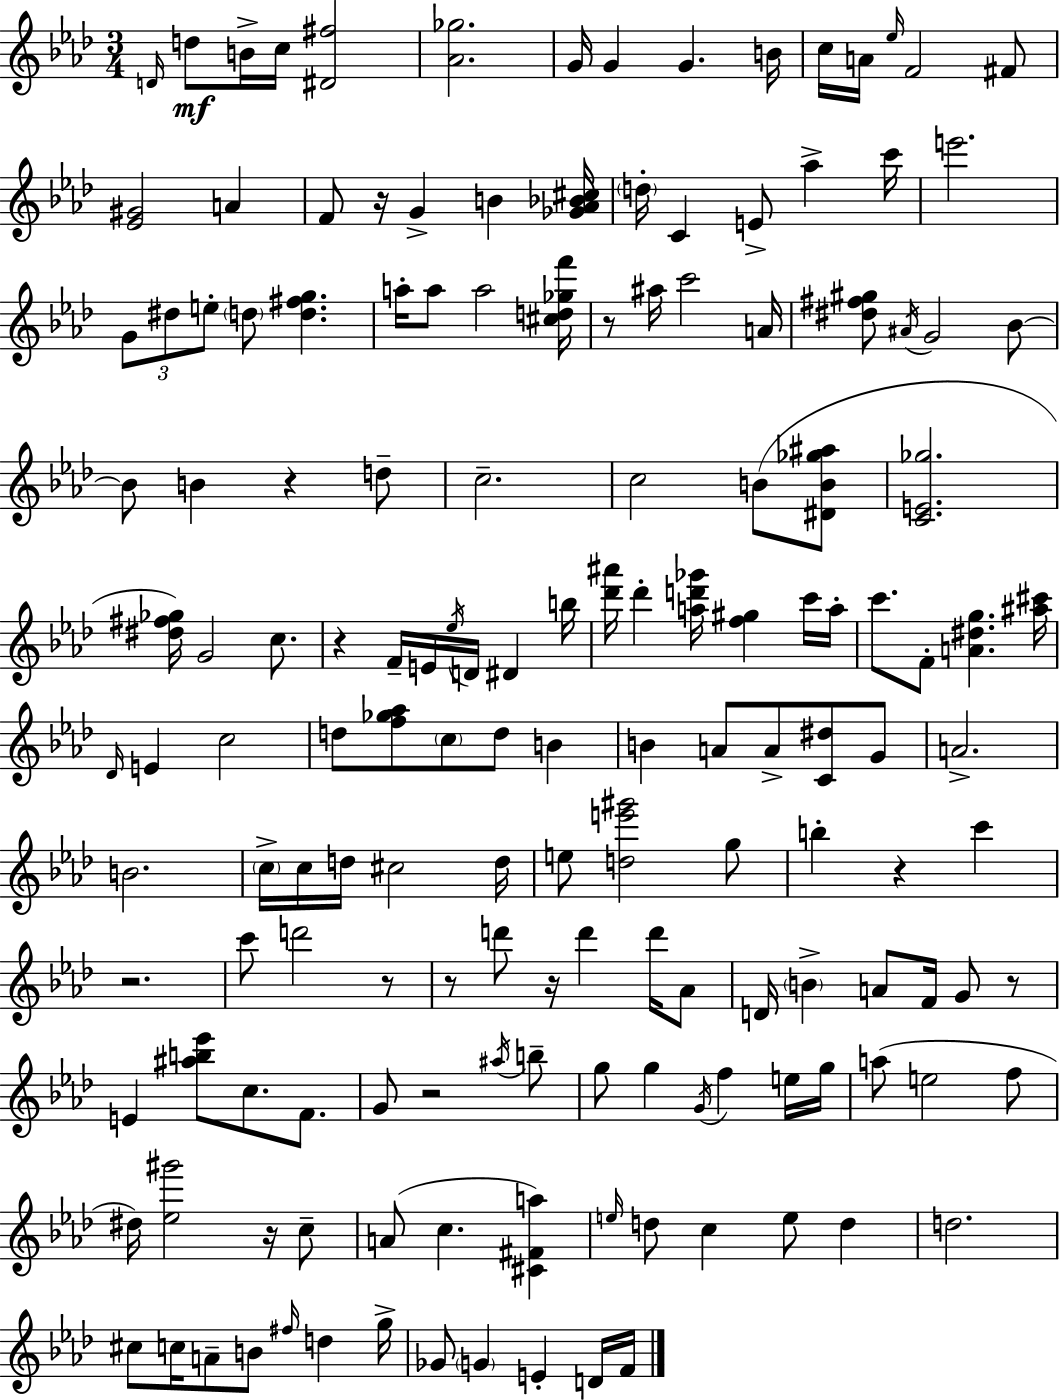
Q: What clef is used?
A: treble